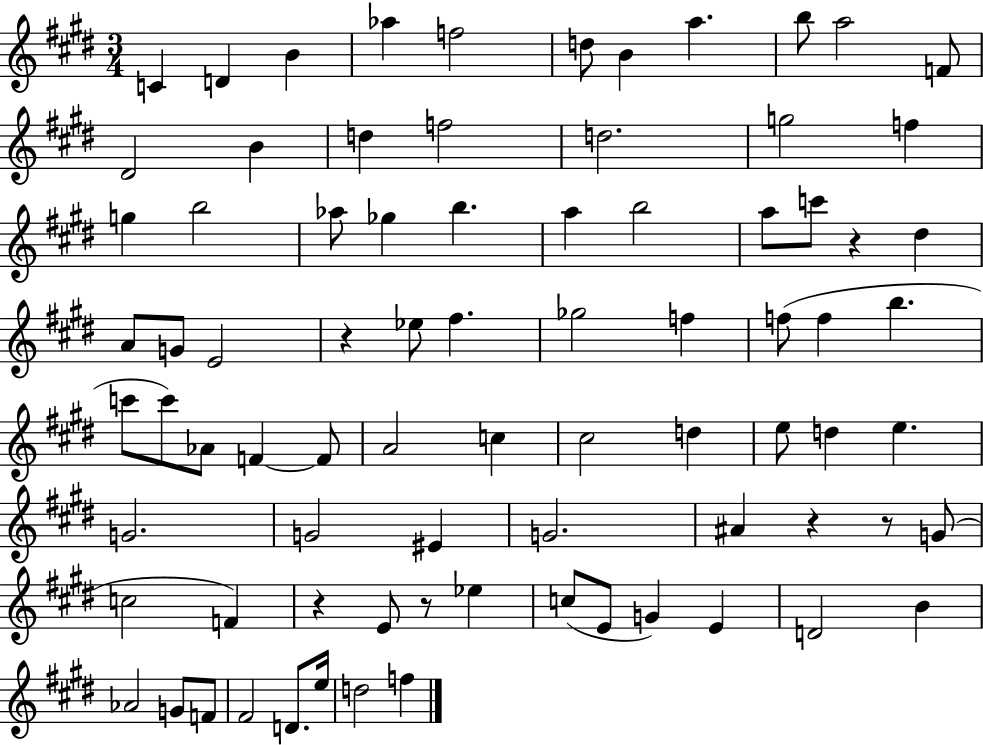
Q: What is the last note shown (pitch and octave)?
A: F5